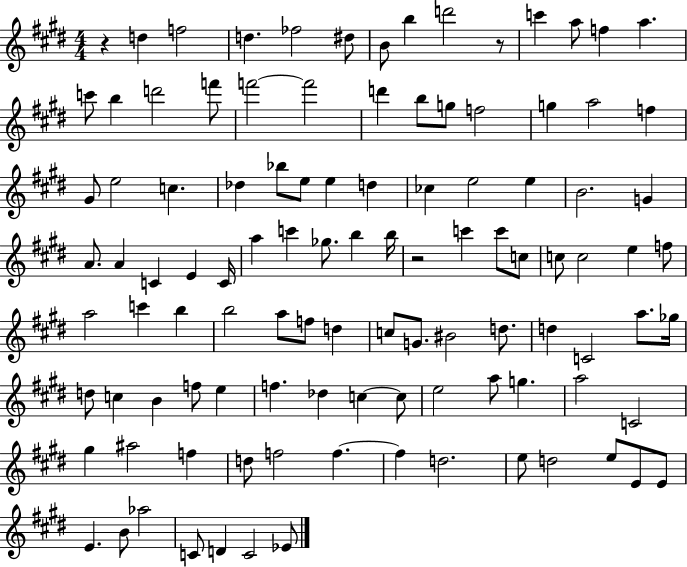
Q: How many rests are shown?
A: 3